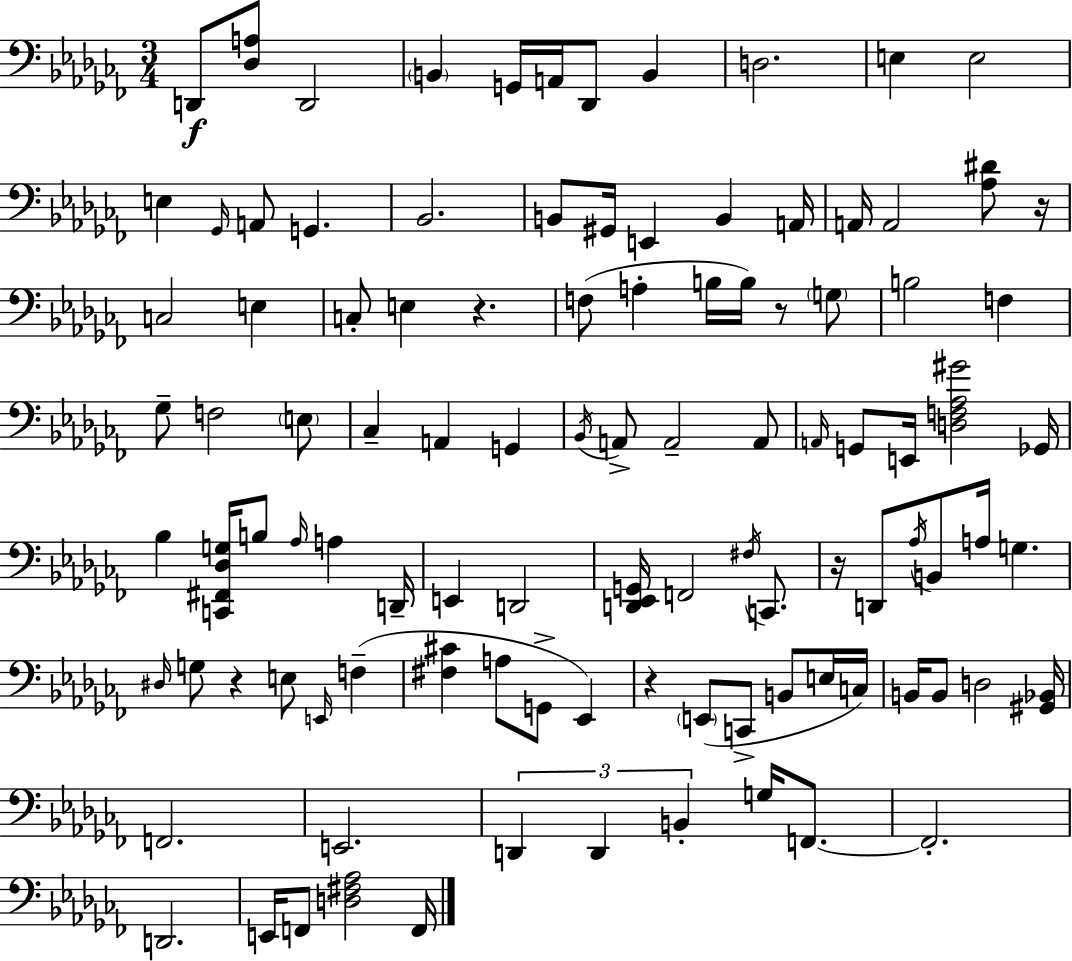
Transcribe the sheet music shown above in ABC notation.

X:1
T:
M:3/4
L:1/8
K:Abm clef=bass
!f!=D,, [_D,=A,] =D,,4 | =B,,2 =G,,/2 =A,,/2 D,, =B,,2 | =D,6 | =E,2 =E,4 |
=E,2 {G,,/2} =A,, =G,,3 | B,,6 | =B,, ^G,,/2 =E,,2 =B,,2 =A,,/2 | =A,,/2 =A,,4 [_A,^D] z/2 |
=C,4 =E,2 | .=C, =E,2 z3 | (=F, .=A,2 =B,/2 =B,/2) z =G, | =B,4 =F,2 |
!tenuto!G, =F,4 =E, | !tenuto!C,2 =A,,2 =G,,2 | {/B,,/2} !accent!=A,, !tenuto!=A,,4 =A,, | {=A,,/2} =G,, =E,,/2 [=D,=F,_A,^G]4 _G,,/2 |
B,2 [=C,,^F,,D,=G,]/2 =B, {A,/2} =A,2 !tenuto!=D,,/2 | =E,,2 =D,,4 | [=D,,E,,=G,,]/2 =F,,4 {/^F,/2} =C,,3/2 | z/2 =D,, {/A,/2} =B,, =A,/2 =G,3 |
{^D,/2} =G, z2 =E, {=E,,/2} (!tenuto!=F,2 | [^F,^C]2 =A, !accent!=G,, E,,2) | z2 (=E,, !accent!=C,, =B,, =E,/2 =C,/2) | =B,,/2 =B,, =D,4 [^G,,_B,,]/2 |
=F,,6 | =E,,6 | (3=D,,2 =D,,2 .=B,,2 =G,/2 =F,,3/2- | .=F,,6 |
=D,,6 | =E,,/2 =F,, [=D,^F,A,]4 =F,,/2 |]